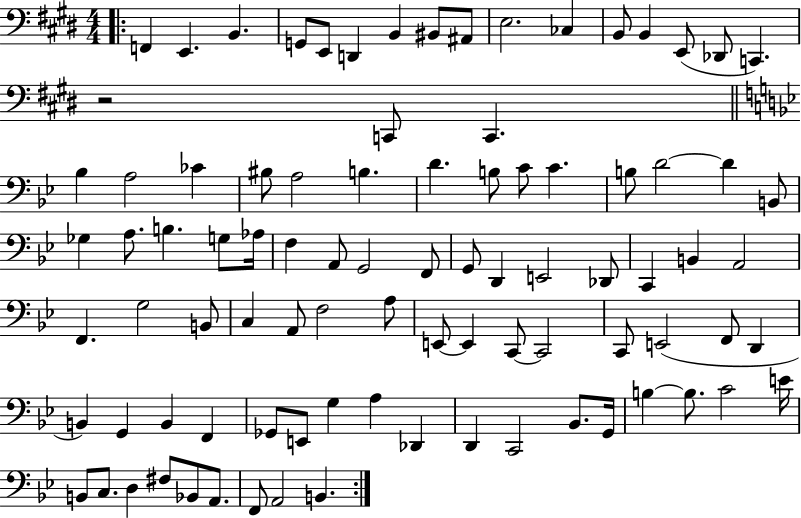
F2/q E2/q. B2/q. G2/e E2/e D2/q B2/q B#2/e A#2/e E3/h. Cb3/q B2/e B2/q E2/e Db2/e C2/q. R/h C2/e C2/q. Bb3/q A3/h Cb4/q B#3/e A3/h B3/q. D4/q. B3/e C4/e C4/q. B3/e D4/h D4/q B2/e Gb3/q A3/e. B3/q. G3/e Ab3/s F3/q A2/e G2/h F2/e G2/e D2/q E2/h Db2/e C2/q B2/q A2/h F2/q. G3/h B2/e C3/q A2/e F3/h A3/e E2/e E2/q C2/e C2/h C2/e E2/h F2/e D2/q B2/q G2/q B2/q F2/q Gb2/e E2/e G3/q A3/q Db2/q D2/q C2/h Bb2/e. G2/s B3/q B3/e. C4/h E4/s B2/e C3/e. D3/q F#3/e Bb2/e A2/e. F2/e A2/h B2/q.